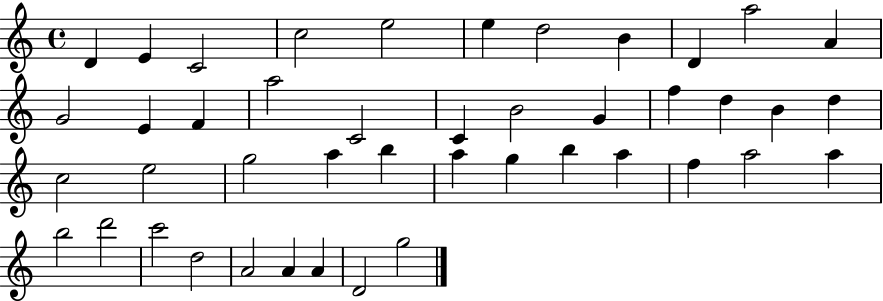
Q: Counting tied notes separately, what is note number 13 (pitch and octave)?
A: E4